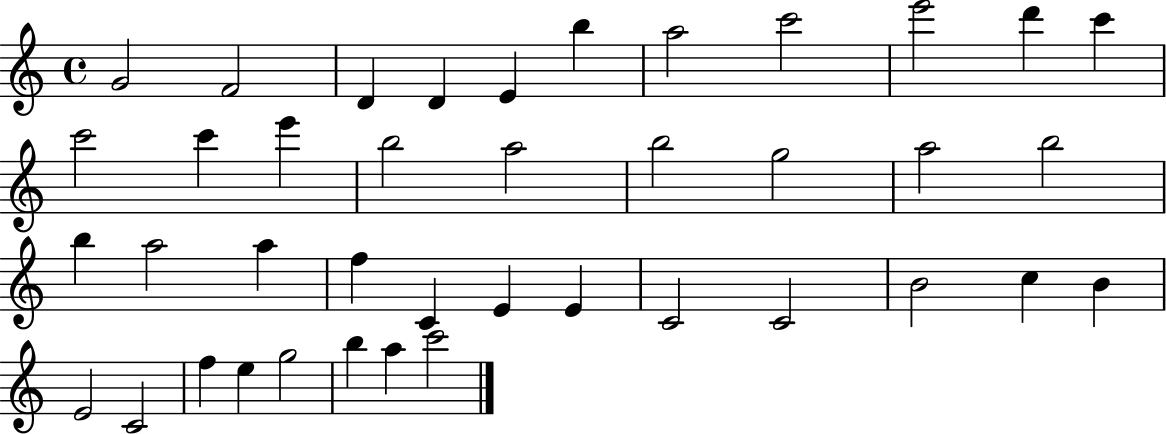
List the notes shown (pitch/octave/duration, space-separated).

G4/h F4/h D4/q D4/q E4/q B5/q A5/h C6/h E6/h D6/q C6/q C6/h C6/q E6/q B5/h A5/h B5/h G5/h A5/h B5/h B5/q A5/h A5/q F5/q C4/q E4/q E4/q C4/h C4/h B4/h C5/q B4/q E4/h C4/h F5/q E5/q G5/h B5/q A5/q C6/h